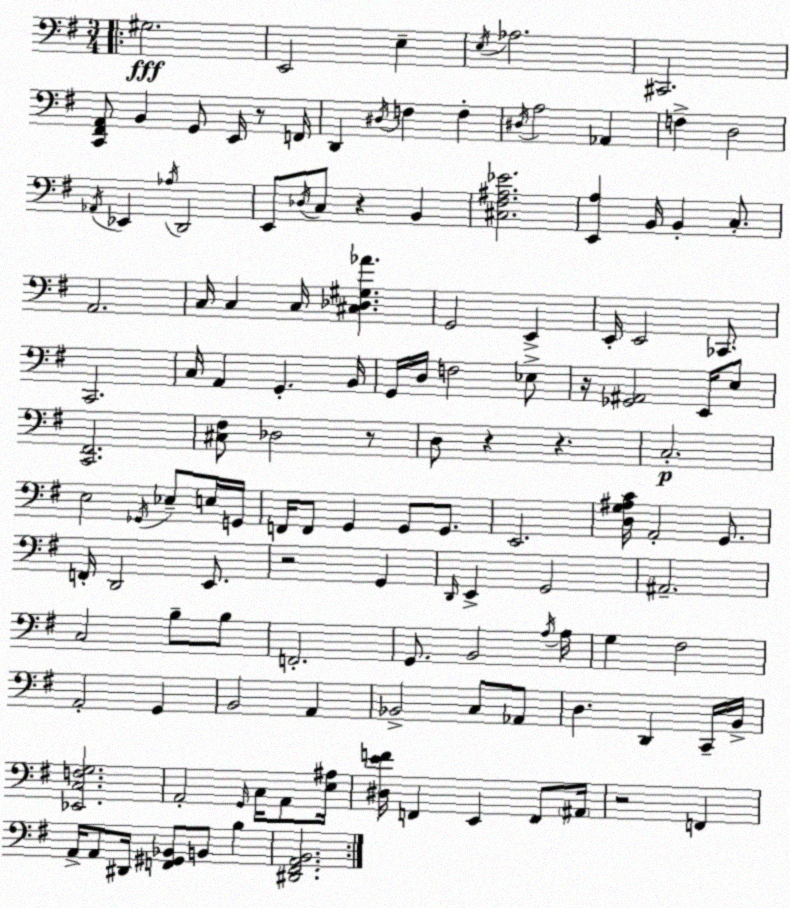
X:1
T:
M:3/4
L:1/8
K:G clef=bass
|: !fff!^G,6 | E,,4 !tenuto!E,2 | {/E,/2} _A,6 | ^C,,6 |
[C,,F,,A,,] B,,2 G,, E,,/2 z =F,,/2 | D,,2 {/^D,/2} =F,2 .=F,2 | {/^D,/2} A,4 _A,,2 | !accent!=F,2 D,4 |
{/_A,,/2} _E,,2 {/_A,/2} D,,4 | E,, {/_D,/2} C, z2 B,,2 | [^C,F,^A,_E]6 | [E,,A,]2 B,,/2 .B,,2 .C,3/2 |
A,,6 | C,/2 C,2 C,/2 [^C,_D,^G,_A]3 | G,,4 !accent!E,,2 | .E,,/2 E,,4 _C,,3/2 |
C,,6 | C,/2 A,,2 .G,,3 B,,/2 | G,,/2 D,/2 =F,4 !accent!_E, | z/2 [_G,,^A,,]4 E,,/2 E, |
[C,,F,,]6 | [^C,F,] _D,4 z | D, z2 z3 | !p!.C,6 |
E,4 {/_G,,/2} !tenuto!_E, =E,/2 =G,,/2 | =F,,/2 =F,, G,,2 G,, G,,3/2 | E,,6 | [D,G,^A,C]/2 .=A,,4 G,,3/2 |
.=F,,/2 D,,4 E,,3/2 | z4 G,,2 | {D,,/2} !accent!E,,2 G,,4 | !tenuto!^A,,6 |
C,4 !tenuto!B, B, | .=F,,6 | G,,3/2 B,,4 {/A,/2} A,/2 | G,2 F,4 |
.A,,4 G,,2 | B,,4 A,,2 | !accent!_B,,4 C, _A,, | D,3 D,,2 !tenuto!C,,/2 !accent!B,,/2 |
[_E,,C,=F,G,]6 | .A,,4 {G,,/2} C,/2 A,, [E,^A,]/2 | [^D,E=F]/2 =F,,2 E,,2 =F,, ^A,,/2 | z4 =F,,2 |
!accent!A,,/2 A,, ^D,,/2 [=F,,^G,,_B,,] =B,, =B,2 | [^D,,F,,A,,B,,]6 :|